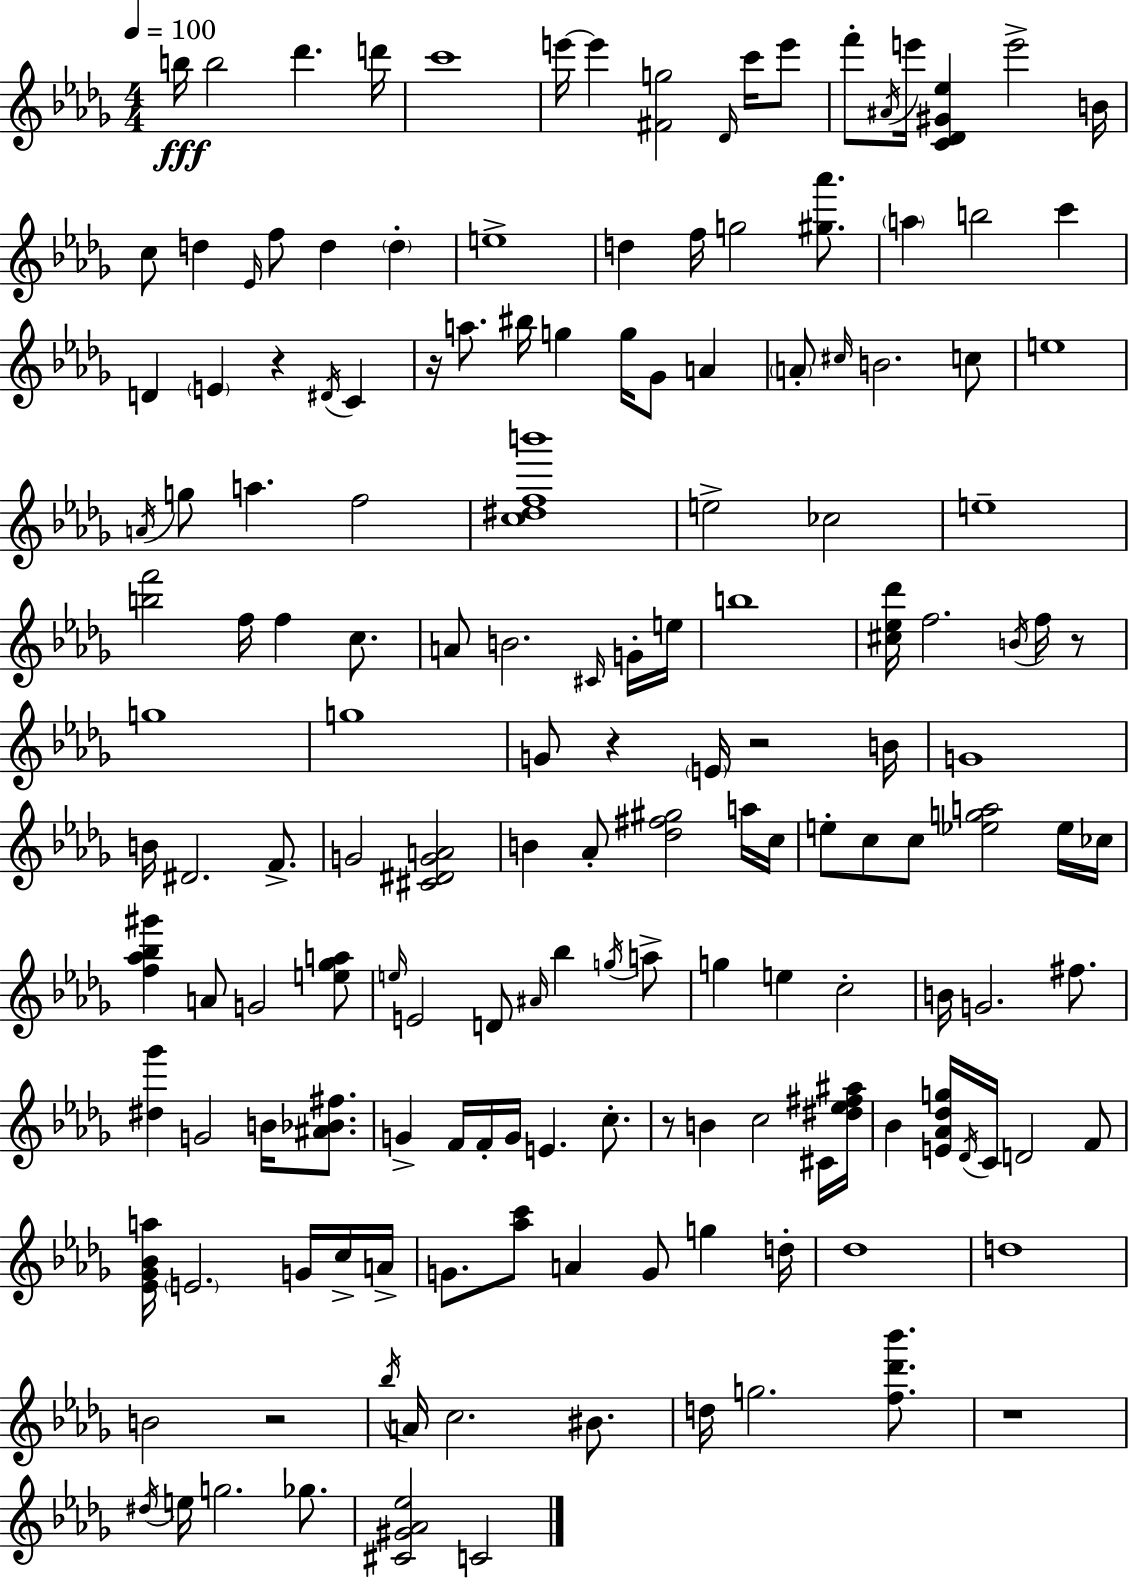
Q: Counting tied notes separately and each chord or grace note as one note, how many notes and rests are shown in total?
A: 162